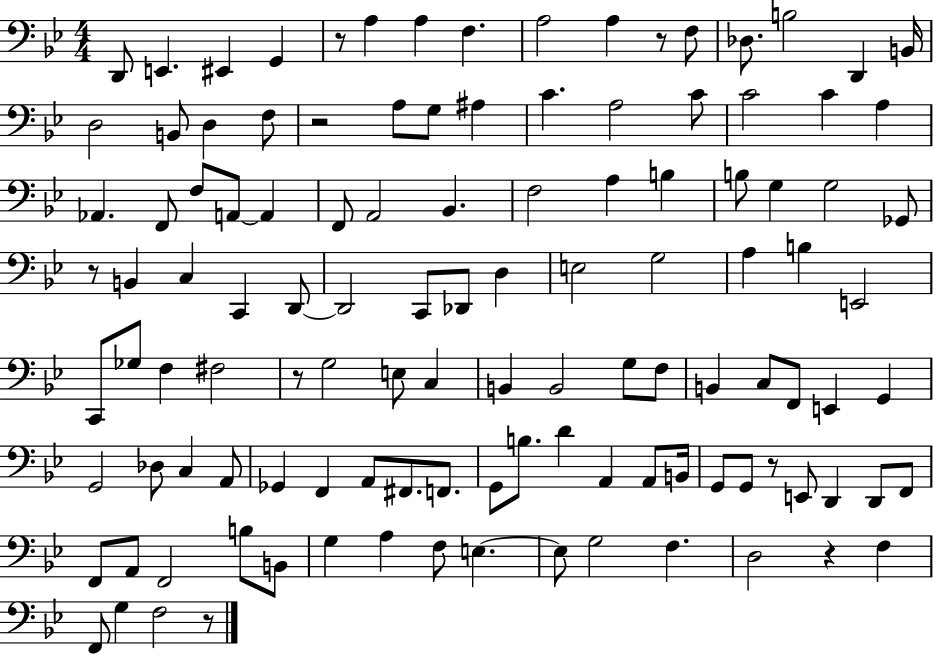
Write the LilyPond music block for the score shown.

{
  \clef bass
  \numericTimeSignature
  \time 4/4
  \key bes \major
  d,8 e,4. eis,4 g,4 | r8 a4 a4 f4. | a2 a4 r8 f8 | des8. b2 d,4 b,16 | \break d2 b,8 d4 f8 | r2 a8 g8 ais4 | c'4. a2 c'8 | c'2 c'4 a4 | \break aes,4. f,8 f8 a,8~ a,4 | f,8 a,2 bes,4. | f2 a4 b4 | b8 g4 g2 ges,8 | \break r8 b,4 c4 c,4 d,8~ | d,2 c,8 des,8 d4 | e2 g2 | a4 b4 e,2 | \break c,8 ges8 f4 fis2 | r8 g2 e8 c4 | b,4 b,2 g8 f8 | b,4 c8 f,8 e,4 g,4 | \break g,2 des8 c4 a,8 | ges,4 f,4 a,8 fis,8. f,8. | g,8 b8. d'4 a,4 a,8 b,16 | g,8 g,8 r8 e,8 d,4 d,8 f,8 | \break f,8 a,8 f,2 b8 b,8 | g4 a4 f8 e4.~ | e8 g2 f4. | d2 r4 f4 | \break f,8 g4 f2 r8 | \bar "|."
}